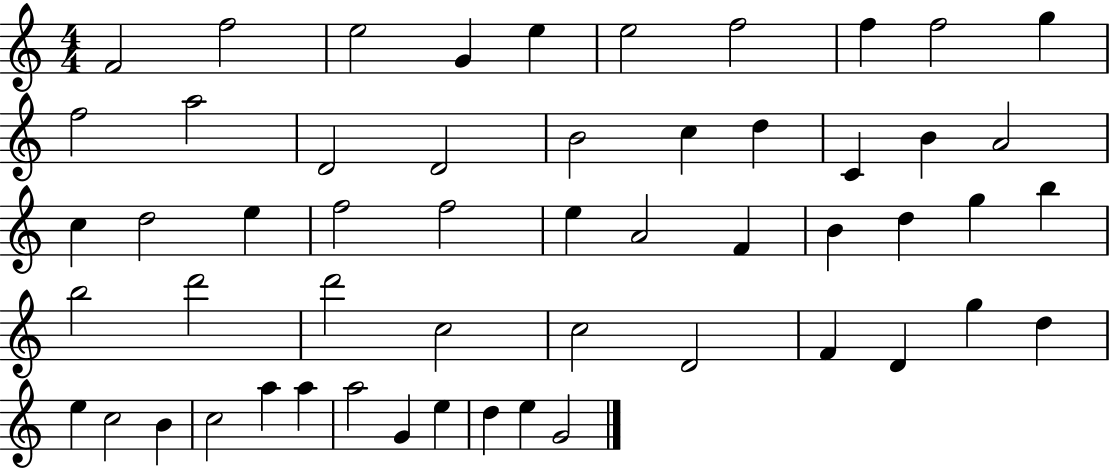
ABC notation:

X:1
T:
M:4/4
L:1/8
K:C
F4 f4 | e4 G2 e2 | e4 f4 | f2 f4 g2 |
f4 a4 | D4 D4 | B4 c2 d2 | C2 B2 A4 |
c2 d4 e2 | f4 f4 | e2 A4 F2 | B2 d2 g2 b2 |
b4 d'4 | d'4 c4 | c4 D4 | F2 D2 g2 d2 |
e2 c4 B2 | c4 a2 a2 | a4 G2 e2 | d2 e2 G4 |]